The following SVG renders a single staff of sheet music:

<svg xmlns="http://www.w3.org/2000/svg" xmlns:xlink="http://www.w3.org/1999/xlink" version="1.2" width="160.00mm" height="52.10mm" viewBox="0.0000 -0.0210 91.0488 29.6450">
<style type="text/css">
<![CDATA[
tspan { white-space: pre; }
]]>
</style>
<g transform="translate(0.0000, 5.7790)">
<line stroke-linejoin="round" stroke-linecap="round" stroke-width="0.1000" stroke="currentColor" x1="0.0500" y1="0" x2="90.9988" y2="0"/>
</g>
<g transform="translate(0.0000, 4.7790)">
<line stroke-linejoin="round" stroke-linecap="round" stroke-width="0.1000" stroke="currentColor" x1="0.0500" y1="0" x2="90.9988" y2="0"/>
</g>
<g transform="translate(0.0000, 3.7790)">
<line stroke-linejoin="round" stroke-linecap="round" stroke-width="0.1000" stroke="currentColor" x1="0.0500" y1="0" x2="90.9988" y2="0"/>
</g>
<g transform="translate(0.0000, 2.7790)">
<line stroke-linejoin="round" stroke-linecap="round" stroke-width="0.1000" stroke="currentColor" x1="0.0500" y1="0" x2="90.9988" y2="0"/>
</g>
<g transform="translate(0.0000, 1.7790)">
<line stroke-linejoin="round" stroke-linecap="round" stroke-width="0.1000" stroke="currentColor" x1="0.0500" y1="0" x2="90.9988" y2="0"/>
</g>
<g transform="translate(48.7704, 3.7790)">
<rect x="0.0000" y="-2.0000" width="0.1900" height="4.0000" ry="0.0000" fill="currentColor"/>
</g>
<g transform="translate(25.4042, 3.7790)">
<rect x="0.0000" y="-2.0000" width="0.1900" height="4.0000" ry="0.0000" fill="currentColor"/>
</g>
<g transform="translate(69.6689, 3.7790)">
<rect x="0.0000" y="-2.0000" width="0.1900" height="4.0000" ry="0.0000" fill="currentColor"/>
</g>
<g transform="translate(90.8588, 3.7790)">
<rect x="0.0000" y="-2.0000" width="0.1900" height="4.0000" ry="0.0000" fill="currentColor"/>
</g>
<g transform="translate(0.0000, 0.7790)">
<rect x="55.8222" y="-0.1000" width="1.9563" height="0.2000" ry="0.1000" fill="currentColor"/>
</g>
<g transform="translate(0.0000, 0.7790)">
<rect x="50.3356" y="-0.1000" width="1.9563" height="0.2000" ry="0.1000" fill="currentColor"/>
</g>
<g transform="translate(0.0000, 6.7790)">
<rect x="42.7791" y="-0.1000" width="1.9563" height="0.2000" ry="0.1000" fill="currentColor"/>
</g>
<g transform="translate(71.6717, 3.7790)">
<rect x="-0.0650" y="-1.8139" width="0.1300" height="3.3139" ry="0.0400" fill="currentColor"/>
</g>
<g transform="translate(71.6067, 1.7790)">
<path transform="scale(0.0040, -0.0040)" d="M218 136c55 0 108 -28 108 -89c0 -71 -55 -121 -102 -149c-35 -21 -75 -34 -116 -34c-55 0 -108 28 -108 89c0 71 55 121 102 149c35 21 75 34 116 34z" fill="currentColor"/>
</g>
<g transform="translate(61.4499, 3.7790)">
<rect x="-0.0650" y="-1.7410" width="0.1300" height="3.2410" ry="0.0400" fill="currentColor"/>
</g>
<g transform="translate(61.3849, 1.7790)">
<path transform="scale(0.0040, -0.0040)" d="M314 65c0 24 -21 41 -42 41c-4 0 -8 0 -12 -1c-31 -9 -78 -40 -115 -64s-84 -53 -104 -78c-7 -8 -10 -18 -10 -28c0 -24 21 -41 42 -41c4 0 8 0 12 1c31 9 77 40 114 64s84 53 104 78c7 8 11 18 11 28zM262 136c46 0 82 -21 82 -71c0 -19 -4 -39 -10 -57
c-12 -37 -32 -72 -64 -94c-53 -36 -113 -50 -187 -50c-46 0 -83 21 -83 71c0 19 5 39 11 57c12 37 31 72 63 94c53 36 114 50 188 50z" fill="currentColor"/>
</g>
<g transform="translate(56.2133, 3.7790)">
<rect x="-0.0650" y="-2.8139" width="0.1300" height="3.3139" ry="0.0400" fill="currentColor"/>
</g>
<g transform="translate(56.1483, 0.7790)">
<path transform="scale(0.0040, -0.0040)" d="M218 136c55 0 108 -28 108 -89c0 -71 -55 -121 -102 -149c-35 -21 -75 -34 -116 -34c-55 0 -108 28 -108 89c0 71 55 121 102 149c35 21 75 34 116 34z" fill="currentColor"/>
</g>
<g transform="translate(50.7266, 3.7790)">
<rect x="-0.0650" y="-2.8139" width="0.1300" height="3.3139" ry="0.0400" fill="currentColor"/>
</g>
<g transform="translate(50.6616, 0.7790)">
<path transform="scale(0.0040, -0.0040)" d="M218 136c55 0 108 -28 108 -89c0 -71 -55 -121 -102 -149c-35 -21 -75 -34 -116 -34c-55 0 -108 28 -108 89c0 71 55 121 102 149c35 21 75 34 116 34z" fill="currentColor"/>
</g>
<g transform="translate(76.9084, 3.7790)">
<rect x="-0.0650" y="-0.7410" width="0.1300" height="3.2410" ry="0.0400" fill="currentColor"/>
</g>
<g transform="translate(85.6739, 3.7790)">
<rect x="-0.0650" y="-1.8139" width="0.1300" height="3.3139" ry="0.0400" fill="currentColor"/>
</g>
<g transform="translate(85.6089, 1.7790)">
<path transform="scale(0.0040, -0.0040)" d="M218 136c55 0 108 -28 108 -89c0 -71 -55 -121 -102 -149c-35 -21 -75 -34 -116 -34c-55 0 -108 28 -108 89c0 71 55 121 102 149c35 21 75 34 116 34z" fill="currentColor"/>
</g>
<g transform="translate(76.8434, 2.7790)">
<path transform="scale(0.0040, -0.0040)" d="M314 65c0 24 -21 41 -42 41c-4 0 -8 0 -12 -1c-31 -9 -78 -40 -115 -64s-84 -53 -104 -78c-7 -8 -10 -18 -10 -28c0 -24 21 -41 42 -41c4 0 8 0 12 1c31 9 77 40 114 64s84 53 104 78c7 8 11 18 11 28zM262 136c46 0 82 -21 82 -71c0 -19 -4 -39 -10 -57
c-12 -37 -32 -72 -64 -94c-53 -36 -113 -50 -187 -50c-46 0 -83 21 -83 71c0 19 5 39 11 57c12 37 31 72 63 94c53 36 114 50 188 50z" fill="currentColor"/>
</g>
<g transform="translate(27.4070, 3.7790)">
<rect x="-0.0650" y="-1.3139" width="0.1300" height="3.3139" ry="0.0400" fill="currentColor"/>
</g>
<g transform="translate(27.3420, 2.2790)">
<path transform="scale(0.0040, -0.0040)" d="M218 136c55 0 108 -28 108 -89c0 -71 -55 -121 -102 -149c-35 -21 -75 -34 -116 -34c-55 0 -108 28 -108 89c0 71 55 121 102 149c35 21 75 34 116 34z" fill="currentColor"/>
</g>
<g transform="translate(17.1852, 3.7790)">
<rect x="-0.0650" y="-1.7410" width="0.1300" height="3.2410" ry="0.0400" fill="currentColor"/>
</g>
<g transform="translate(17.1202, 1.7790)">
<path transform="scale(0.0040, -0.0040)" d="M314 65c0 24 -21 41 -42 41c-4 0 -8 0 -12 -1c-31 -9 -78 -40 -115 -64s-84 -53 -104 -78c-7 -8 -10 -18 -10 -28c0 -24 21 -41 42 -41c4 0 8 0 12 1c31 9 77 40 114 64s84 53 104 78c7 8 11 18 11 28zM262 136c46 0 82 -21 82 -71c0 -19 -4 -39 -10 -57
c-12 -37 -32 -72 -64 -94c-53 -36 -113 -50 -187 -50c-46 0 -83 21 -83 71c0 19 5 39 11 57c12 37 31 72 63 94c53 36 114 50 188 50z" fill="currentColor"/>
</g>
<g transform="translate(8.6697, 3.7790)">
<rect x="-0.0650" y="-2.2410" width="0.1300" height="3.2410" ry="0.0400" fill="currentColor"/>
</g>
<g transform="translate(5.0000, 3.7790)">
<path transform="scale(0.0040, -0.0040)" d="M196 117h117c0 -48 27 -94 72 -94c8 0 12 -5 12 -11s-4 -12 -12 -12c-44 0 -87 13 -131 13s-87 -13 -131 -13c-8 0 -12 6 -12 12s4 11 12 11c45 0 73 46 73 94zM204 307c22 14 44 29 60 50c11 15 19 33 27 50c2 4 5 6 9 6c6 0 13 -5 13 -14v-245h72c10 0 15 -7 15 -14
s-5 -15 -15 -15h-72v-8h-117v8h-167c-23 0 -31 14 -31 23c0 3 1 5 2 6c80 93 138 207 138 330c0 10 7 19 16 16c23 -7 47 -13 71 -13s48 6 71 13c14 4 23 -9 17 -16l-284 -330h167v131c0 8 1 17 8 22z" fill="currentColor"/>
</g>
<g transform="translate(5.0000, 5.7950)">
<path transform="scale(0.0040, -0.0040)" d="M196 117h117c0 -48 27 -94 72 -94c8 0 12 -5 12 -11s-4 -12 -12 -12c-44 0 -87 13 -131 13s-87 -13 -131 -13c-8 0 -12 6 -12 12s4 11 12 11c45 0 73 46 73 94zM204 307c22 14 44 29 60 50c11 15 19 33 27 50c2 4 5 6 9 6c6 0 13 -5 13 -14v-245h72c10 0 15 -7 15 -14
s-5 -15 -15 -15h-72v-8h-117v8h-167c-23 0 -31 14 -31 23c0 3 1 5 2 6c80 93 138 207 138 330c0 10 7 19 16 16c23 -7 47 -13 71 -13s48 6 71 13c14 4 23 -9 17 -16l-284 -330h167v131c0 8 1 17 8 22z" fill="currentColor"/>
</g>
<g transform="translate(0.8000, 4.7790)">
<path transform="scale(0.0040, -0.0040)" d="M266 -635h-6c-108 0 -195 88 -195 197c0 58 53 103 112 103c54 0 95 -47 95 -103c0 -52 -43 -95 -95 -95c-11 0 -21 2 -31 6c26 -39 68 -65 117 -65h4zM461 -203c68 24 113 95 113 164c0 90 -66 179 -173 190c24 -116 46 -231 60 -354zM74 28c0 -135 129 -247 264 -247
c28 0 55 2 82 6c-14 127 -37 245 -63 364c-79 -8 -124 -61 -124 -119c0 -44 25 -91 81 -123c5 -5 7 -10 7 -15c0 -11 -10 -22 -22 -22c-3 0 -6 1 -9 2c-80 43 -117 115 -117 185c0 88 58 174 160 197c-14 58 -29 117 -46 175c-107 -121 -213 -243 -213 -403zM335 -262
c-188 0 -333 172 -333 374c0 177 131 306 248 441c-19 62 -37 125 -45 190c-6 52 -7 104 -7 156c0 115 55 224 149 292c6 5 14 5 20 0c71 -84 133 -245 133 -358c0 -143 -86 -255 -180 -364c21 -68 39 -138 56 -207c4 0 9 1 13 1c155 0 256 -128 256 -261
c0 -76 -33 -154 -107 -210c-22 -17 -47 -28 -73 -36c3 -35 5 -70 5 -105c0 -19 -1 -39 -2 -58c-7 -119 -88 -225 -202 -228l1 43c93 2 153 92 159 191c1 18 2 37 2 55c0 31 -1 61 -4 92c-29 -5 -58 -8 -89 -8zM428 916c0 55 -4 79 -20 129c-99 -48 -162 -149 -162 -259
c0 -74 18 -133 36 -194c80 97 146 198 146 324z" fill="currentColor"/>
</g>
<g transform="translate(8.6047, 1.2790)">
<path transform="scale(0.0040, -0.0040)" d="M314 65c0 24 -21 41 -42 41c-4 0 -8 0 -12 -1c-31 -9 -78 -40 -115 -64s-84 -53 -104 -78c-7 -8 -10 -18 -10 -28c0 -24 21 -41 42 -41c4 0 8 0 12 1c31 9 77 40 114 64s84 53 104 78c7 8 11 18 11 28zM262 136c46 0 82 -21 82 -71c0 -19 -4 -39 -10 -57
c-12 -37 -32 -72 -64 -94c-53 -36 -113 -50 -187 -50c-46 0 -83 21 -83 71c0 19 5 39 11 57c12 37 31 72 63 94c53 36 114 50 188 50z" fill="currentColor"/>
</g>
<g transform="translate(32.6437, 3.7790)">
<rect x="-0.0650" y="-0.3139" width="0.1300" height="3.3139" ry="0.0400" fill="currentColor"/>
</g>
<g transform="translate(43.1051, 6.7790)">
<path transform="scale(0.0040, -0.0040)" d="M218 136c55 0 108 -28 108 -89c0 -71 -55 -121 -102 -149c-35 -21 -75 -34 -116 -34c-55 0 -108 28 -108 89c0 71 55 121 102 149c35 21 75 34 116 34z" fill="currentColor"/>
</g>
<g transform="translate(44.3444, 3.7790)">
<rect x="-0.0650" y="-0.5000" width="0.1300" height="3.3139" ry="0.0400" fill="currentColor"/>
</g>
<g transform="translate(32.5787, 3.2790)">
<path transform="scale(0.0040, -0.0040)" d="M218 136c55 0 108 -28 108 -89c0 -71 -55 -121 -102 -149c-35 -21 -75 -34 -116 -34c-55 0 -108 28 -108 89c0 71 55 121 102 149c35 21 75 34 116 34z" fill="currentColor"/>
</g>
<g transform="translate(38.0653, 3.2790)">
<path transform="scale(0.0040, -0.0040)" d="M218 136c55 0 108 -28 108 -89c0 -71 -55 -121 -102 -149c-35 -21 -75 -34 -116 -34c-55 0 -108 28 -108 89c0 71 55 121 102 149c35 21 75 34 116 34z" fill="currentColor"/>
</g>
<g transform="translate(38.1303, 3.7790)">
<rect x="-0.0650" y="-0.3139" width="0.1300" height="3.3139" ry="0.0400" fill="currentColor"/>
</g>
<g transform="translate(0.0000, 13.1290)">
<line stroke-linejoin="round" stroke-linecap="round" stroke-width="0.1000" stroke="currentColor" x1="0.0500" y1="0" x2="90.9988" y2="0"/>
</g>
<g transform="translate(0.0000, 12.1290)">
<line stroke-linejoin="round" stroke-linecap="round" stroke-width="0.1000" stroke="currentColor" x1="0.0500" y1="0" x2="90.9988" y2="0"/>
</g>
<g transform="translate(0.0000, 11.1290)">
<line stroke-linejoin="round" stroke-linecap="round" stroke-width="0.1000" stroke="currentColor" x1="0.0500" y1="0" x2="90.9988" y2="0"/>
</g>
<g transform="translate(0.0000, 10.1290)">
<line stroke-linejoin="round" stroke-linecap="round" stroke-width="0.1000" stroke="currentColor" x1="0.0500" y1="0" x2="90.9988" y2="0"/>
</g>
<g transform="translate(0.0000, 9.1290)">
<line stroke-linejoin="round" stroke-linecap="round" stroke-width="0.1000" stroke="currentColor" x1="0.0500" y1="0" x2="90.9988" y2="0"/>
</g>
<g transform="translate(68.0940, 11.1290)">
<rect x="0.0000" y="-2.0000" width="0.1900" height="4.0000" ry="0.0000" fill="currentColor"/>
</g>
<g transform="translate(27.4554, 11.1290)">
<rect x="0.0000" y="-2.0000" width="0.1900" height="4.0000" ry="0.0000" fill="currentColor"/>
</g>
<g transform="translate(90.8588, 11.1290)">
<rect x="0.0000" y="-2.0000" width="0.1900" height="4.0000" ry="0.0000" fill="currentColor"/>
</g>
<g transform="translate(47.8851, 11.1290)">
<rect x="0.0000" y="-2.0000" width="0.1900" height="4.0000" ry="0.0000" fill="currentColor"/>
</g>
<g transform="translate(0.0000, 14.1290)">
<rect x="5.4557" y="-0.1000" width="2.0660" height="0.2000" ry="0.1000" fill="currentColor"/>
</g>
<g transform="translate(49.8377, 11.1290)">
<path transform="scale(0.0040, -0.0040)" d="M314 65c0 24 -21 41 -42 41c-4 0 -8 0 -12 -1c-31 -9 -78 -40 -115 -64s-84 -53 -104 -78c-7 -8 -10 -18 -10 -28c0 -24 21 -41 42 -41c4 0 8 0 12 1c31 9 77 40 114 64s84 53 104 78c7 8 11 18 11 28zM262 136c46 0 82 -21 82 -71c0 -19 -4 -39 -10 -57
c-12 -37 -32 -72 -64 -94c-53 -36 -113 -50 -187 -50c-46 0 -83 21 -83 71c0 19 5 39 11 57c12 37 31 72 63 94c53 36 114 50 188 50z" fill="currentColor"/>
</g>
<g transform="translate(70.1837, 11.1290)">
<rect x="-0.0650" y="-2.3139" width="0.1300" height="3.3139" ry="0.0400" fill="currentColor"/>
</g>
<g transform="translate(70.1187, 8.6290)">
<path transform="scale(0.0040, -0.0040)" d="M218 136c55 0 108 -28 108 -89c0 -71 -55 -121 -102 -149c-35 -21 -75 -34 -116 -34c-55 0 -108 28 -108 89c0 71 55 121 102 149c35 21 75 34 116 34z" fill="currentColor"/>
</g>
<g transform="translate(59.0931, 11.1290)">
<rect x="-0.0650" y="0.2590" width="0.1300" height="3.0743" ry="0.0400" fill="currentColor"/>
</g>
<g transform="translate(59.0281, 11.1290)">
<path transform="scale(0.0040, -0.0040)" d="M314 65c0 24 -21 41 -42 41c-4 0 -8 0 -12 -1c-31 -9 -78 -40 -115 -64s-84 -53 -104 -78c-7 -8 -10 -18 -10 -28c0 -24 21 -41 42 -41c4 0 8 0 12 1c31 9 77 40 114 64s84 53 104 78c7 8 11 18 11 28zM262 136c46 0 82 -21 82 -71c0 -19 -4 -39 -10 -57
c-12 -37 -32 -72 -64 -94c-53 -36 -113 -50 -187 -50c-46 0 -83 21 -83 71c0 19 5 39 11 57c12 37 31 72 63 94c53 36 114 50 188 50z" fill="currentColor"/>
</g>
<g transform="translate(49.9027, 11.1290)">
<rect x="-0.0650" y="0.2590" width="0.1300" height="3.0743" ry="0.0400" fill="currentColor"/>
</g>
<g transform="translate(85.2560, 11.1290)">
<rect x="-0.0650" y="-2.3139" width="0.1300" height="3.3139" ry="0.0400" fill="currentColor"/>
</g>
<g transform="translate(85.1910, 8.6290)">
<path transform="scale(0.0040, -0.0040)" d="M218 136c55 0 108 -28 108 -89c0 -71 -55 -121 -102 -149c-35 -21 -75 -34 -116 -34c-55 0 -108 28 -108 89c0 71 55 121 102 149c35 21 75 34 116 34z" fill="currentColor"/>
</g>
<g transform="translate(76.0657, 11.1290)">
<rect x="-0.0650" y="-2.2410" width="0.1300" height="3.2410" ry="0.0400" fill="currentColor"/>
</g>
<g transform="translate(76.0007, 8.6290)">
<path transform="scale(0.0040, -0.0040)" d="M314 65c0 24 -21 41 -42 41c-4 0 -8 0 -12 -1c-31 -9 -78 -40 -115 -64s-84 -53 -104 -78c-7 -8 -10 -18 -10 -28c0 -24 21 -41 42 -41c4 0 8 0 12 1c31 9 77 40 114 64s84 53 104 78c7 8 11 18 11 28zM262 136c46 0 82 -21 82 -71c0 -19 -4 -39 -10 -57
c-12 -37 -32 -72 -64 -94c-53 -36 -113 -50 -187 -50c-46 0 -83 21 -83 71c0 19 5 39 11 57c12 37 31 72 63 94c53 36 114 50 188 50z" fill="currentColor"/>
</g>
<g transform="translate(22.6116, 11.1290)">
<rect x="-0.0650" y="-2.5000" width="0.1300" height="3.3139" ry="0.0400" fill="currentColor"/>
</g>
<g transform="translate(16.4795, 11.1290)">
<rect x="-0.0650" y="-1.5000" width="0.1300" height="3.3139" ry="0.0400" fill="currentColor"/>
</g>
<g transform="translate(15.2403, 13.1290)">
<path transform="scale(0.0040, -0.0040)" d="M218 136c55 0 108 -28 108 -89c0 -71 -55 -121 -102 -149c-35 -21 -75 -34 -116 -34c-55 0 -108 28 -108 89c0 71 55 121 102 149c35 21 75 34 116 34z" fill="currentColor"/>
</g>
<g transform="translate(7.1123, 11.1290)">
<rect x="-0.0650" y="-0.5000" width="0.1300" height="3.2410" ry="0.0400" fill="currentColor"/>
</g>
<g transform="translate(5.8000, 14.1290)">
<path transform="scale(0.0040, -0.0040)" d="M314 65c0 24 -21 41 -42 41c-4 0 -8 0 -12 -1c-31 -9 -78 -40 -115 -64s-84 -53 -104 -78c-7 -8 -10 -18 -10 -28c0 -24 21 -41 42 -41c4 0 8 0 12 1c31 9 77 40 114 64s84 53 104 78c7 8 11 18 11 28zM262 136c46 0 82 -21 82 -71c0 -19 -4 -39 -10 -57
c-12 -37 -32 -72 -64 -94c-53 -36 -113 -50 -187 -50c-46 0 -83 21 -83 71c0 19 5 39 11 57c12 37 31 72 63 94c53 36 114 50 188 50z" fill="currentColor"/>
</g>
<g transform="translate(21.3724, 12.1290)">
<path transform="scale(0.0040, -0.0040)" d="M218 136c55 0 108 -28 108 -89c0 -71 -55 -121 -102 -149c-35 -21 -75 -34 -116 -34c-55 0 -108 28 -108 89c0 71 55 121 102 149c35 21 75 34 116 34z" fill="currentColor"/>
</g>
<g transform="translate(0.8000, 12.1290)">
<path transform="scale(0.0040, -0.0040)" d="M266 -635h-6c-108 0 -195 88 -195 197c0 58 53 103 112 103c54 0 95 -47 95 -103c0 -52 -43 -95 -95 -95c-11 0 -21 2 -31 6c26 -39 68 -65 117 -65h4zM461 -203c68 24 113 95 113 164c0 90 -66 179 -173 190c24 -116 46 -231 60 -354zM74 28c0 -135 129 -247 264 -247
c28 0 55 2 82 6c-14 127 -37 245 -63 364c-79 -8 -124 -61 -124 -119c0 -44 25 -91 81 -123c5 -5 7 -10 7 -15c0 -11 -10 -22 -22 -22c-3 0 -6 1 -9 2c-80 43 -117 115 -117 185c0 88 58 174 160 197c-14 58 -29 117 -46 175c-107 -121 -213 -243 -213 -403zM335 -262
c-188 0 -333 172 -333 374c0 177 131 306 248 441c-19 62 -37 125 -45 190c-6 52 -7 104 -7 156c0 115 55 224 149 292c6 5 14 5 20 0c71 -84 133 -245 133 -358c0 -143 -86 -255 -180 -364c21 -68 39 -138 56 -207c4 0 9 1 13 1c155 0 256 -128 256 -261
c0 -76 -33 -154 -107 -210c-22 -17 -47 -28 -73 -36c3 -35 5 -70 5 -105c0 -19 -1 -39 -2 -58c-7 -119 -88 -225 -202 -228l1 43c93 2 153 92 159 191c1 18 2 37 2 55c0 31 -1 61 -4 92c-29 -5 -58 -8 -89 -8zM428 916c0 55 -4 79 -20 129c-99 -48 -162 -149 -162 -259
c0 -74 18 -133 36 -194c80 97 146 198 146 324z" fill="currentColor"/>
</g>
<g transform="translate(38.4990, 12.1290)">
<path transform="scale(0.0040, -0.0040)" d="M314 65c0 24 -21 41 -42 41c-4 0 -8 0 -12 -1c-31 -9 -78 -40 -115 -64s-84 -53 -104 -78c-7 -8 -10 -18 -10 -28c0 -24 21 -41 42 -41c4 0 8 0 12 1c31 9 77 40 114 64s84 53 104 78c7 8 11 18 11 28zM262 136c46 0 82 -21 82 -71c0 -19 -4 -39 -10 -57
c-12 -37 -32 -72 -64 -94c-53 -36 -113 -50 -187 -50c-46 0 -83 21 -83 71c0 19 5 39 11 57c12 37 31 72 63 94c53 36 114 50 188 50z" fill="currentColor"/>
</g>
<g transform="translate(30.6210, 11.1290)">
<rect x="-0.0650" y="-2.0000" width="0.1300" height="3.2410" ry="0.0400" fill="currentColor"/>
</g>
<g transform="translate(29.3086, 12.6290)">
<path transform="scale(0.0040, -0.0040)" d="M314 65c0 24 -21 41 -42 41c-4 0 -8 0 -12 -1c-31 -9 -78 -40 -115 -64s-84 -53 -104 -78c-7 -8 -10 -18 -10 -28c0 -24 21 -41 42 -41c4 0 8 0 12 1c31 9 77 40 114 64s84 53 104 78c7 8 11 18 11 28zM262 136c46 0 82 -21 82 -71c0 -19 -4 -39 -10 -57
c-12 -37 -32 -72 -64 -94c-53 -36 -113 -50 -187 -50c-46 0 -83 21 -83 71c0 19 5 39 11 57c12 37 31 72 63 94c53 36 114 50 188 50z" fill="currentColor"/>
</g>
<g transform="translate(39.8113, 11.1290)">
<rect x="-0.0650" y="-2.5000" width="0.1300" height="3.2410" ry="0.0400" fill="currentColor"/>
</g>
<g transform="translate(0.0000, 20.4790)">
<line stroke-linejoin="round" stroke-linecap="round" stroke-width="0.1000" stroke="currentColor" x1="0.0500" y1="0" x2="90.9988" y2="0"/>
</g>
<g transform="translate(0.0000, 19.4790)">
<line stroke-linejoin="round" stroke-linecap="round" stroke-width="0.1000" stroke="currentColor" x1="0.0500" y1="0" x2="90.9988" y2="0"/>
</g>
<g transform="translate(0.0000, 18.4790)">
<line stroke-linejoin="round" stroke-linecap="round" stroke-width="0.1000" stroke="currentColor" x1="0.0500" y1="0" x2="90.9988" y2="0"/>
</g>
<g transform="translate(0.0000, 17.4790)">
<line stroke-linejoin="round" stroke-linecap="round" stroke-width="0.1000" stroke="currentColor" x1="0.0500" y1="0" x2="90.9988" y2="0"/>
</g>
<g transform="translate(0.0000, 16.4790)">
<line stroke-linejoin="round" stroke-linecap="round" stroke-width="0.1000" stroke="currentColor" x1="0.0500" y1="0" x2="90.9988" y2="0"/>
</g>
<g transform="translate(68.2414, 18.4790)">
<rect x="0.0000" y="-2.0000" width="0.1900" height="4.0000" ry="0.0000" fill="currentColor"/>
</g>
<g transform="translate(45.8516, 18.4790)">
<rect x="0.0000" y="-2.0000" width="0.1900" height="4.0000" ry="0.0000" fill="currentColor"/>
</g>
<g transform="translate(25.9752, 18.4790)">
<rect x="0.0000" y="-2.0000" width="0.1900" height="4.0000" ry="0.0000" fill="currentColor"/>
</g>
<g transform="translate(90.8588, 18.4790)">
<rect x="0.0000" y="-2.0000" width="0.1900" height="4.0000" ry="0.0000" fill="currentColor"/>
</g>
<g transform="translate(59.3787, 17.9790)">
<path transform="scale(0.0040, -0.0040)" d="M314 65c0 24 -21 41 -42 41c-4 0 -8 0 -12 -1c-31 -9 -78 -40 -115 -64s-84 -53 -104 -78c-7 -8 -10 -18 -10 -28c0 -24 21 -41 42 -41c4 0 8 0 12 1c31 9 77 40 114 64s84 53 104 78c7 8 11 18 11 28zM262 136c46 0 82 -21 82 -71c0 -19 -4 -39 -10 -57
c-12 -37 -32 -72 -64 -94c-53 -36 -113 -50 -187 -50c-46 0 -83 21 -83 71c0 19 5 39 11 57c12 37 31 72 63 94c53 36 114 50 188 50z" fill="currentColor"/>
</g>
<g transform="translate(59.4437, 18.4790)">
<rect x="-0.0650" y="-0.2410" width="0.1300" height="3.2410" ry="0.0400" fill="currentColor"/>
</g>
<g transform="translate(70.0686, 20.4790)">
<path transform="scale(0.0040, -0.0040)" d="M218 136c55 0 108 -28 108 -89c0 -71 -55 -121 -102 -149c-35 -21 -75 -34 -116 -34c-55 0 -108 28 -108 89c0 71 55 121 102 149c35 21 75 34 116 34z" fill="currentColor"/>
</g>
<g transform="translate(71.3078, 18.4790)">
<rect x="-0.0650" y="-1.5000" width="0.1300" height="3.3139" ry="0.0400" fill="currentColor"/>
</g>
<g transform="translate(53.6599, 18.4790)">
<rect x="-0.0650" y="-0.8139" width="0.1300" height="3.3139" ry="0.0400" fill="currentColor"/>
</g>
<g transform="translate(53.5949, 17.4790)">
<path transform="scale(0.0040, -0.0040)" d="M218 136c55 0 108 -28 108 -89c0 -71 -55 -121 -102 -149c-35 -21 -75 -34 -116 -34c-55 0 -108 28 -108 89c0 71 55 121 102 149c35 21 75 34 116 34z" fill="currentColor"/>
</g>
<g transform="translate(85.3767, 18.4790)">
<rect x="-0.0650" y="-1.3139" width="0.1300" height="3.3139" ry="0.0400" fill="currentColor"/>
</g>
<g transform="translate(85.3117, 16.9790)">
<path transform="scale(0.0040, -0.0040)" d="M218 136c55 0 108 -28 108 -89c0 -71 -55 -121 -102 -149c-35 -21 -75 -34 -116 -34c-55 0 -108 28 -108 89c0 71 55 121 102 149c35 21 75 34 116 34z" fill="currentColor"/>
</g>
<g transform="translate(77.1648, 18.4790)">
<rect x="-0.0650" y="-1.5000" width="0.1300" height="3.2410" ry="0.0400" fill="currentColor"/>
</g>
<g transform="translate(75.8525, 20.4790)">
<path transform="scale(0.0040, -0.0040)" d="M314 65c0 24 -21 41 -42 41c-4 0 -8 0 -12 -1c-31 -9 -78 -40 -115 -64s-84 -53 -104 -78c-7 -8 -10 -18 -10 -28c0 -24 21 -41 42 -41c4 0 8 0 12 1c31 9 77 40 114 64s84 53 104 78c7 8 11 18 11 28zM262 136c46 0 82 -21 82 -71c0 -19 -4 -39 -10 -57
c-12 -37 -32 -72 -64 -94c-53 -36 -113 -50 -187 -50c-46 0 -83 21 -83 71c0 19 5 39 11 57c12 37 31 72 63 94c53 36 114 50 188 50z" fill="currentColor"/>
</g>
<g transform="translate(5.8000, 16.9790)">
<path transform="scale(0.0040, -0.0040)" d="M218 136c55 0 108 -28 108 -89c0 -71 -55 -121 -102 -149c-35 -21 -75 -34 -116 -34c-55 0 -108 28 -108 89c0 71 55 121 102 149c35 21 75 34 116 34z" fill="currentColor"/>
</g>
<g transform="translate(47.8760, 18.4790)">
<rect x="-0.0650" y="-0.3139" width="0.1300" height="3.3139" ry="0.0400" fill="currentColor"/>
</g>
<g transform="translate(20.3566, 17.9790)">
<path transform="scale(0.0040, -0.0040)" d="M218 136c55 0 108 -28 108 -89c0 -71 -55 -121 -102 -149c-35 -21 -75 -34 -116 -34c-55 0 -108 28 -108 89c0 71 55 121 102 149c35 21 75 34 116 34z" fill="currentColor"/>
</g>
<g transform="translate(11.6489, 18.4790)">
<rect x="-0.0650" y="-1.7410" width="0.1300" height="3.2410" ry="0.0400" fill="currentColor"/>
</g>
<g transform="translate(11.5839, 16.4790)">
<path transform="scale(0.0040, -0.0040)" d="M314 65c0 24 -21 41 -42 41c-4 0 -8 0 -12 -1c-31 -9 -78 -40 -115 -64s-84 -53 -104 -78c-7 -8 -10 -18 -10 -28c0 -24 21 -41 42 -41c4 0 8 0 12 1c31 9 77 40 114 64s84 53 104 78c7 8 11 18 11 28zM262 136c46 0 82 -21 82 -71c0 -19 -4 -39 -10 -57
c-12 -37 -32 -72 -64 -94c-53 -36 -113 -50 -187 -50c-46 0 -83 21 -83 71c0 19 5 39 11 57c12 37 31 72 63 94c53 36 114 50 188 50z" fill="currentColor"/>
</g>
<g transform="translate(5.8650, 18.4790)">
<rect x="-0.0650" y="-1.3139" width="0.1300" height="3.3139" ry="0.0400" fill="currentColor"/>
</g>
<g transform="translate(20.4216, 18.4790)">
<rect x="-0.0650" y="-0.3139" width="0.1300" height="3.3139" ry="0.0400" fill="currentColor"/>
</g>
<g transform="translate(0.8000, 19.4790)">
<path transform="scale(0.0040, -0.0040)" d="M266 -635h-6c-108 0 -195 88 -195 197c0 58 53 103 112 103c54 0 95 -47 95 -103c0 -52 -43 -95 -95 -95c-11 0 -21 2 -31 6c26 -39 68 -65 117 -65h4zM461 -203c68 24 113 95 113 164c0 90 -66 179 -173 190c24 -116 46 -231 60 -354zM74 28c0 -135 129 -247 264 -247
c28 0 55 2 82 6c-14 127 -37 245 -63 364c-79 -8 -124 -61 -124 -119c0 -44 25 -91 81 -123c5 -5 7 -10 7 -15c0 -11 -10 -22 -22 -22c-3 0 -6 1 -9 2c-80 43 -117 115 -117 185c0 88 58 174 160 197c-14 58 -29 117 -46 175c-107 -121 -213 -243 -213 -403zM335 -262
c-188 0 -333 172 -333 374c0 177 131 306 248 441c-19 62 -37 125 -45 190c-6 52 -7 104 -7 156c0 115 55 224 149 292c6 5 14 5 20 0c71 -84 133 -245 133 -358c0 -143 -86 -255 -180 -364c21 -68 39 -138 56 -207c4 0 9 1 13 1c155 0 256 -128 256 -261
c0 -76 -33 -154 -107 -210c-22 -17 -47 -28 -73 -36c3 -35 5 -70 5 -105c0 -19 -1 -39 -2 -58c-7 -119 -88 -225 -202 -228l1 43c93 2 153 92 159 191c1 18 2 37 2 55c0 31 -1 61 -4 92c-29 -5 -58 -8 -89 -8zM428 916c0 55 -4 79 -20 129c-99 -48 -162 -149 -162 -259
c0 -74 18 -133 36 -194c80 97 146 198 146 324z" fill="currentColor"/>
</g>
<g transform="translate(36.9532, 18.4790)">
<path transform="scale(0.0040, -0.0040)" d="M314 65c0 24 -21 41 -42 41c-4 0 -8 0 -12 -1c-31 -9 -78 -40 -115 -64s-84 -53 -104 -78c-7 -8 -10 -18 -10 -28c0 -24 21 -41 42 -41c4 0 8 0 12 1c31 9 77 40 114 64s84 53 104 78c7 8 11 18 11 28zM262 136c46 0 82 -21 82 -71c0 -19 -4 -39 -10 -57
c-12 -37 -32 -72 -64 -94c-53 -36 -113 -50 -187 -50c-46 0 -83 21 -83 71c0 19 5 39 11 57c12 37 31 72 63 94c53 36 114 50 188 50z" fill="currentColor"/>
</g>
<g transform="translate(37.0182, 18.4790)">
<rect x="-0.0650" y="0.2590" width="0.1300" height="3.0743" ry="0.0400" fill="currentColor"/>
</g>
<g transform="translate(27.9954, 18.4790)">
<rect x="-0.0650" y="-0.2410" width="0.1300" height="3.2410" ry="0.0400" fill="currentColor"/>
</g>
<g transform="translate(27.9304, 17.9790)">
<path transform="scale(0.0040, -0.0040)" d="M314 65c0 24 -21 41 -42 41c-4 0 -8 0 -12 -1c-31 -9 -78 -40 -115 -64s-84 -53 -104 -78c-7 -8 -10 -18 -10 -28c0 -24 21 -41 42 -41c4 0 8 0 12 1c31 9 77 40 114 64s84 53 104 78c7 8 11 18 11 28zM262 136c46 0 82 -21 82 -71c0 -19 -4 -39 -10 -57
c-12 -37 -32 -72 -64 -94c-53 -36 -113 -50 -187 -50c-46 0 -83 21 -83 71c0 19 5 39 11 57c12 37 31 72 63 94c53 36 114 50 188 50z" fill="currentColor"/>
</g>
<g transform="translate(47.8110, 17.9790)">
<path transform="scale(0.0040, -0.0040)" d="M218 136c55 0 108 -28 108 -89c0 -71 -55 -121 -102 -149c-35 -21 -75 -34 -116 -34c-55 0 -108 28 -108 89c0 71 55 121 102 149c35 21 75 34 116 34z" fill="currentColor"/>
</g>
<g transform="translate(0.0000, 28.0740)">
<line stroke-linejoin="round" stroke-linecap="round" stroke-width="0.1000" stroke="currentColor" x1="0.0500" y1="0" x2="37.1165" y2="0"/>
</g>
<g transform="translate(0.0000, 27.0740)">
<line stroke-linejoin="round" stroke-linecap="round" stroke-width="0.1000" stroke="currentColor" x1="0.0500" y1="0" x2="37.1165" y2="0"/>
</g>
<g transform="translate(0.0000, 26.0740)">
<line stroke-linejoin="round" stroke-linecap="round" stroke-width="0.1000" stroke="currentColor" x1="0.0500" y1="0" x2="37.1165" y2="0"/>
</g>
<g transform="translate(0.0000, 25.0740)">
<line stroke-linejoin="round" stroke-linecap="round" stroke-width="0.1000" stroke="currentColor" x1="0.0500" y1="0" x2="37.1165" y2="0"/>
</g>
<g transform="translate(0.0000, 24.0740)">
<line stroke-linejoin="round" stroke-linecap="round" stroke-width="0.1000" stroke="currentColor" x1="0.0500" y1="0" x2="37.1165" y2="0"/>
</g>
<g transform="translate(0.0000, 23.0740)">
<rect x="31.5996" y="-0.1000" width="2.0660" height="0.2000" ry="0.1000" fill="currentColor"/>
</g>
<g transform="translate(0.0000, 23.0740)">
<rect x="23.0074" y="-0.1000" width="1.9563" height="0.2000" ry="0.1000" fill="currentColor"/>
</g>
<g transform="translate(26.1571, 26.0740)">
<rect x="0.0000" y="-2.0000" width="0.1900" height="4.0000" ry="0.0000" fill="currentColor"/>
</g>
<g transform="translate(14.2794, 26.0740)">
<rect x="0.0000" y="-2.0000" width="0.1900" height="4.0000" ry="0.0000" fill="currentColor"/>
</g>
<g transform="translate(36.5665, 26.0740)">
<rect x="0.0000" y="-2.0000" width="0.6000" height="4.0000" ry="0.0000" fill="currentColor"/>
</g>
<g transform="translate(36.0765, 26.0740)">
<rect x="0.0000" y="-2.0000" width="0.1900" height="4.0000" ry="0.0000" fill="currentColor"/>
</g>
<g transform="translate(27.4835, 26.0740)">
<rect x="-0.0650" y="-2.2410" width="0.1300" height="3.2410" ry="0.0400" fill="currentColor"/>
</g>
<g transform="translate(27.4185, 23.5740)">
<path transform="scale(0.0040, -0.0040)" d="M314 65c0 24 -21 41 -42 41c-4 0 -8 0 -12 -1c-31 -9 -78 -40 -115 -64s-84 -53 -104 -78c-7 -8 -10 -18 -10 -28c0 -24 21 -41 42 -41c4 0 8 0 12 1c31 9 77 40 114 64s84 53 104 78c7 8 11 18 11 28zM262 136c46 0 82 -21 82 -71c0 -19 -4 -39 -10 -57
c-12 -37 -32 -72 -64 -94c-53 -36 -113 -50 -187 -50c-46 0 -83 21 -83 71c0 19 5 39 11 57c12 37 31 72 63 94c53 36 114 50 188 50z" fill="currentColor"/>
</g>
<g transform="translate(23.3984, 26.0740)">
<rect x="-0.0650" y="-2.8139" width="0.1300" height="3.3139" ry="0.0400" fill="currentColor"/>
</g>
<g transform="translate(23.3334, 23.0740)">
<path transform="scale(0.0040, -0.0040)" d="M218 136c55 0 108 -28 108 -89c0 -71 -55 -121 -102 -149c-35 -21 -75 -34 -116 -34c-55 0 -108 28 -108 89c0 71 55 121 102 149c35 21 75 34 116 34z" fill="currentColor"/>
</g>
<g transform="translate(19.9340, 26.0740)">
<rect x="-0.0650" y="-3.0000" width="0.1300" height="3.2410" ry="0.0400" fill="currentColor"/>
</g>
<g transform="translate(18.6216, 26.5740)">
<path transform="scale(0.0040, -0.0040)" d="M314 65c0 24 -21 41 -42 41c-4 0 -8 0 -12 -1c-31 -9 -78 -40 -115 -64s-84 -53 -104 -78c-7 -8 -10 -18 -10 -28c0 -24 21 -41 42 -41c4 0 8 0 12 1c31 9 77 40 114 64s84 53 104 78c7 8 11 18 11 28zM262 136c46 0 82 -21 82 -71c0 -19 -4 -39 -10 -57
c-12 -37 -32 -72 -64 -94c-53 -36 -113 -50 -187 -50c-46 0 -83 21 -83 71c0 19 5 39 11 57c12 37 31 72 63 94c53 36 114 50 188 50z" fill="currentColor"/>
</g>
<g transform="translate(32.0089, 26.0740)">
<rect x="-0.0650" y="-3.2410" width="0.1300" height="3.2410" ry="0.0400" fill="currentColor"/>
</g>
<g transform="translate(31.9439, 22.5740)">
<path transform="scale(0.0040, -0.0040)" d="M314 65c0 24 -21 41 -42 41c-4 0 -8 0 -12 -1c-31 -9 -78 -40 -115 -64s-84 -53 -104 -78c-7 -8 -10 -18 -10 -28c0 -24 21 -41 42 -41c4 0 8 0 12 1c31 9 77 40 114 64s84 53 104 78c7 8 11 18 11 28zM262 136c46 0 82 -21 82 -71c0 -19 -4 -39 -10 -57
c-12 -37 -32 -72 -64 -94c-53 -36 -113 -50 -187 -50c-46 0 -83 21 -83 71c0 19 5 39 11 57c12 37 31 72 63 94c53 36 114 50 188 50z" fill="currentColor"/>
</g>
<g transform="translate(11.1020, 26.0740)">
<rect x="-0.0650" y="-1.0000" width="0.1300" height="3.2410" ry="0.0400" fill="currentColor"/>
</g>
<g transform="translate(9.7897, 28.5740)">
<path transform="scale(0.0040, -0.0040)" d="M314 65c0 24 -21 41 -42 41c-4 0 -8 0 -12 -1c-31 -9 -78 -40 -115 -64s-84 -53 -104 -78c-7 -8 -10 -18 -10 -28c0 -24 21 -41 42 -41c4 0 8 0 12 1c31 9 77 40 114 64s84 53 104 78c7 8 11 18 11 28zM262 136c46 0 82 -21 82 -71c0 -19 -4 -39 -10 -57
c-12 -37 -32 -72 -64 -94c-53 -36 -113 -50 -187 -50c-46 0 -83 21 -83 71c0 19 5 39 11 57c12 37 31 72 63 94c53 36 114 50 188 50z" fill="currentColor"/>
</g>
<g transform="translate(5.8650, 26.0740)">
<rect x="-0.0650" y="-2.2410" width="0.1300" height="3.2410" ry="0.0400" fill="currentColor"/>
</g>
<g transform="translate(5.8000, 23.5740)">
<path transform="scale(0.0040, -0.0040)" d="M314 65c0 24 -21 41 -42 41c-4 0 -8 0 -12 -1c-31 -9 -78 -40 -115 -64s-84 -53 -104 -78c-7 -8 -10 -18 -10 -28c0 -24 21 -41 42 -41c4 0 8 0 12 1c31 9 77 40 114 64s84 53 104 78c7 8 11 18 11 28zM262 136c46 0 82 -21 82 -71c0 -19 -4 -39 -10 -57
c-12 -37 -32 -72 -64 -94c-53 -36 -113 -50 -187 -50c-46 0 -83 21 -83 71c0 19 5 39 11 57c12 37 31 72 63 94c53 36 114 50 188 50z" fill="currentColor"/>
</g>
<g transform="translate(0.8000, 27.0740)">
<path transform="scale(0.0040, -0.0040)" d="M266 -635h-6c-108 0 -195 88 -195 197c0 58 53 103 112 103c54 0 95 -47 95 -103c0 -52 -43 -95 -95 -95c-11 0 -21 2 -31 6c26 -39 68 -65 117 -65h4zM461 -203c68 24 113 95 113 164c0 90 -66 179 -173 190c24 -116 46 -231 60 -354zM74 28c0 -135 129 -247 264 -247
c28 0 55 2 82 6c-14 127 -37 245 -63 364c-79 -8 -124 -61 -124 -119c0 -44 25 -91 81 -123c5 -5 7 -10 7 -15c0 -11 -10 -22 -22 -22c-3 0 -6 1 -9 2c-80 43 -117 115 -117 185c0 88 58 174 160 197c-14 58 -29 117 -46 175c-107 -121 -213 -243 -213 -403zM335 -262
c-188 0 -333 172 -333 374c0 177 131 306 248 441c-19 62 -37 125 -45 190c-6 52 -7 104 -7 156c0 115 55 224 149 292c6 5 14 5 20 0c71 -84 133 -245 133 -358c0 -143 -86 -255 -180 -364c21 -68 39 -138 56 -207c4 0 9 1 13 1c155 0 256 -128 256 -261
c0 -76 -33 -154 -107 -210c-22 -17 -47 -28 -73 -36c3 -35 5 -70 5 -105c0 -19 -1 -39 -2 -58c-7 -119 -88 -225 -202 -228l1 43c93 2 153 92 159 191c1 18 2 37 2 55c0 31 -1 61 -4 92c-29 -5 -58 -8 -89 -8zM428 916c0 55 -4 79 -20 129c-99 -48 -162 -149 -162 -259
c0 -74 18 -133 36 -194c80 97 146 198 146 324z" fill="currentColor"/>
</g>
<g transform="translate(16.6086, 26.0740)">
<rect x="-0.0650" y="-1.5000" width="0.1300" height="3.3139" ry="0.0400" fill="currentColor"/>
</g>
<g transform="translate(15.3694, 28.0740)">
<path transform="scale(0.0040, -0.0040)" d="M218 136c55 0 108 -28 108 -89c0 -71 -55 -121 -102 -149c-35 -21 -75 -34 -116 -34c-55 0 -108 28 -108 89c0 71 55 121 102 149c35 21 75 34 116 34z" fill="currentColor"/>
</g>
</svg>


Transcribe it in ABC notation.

X:1
T:
M:4/4
L:1/8
K:C
g4 f4 | e2 c2 c2 C2 | a2 a2 f4 | f2 d4 f2 |
C4 E2 G2 | F4 G4 | B4 B4 | g2 g4 g2 |
e2 f4 c2 | c4 B4 | c2 d2 c4 | E2 E4 e2 |
g4 D4 | E2 A4 a2 | g4 b4 |]